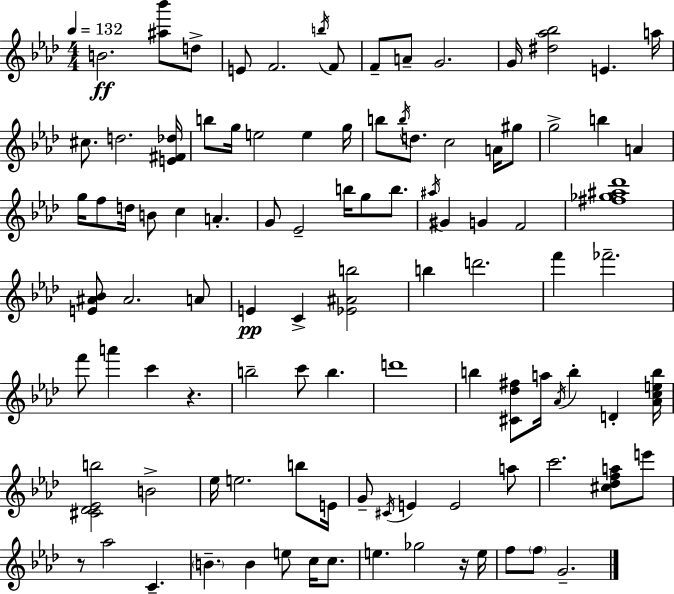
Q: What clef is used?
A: treble